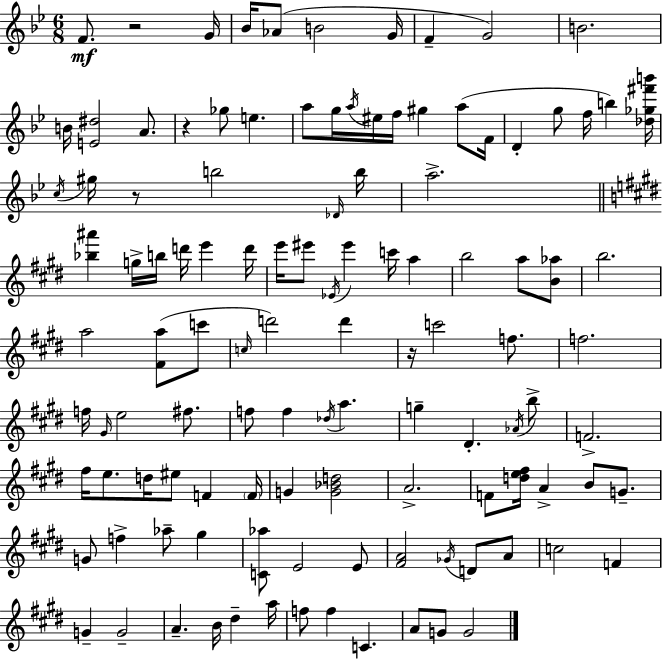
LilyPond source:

{
  \clef treble
  \numericTimeSignature
  \time 6/8
  \key g \minor
  f'8.\mf r2 g'16 | bes'16 aes'8( b'2 g'16 | f'4-- g'2) | b'2. | \break b'16 <e' dis''>2 a'8. | r4 ges''8 e''4. | a''8 g''16 \acciaccatura { a''16 } eis''16 f''16 gis''4 a''8( f'16 | d'4-. g''8 f''16 b''4) <des'' ges'' fis''' b'''>16 | \break \acciaccatura { c''16 } gis''16 r8 b''2 \grace { des'16 } b''16 | a''2.-> | \bar "||" \break \key e \major <bes'' ais'''>4 g''16-> b''16 d'''16 e'''4 d'''16 | e'''16 eis'''8 \acciaccatura { ees'16 } eis'''4 c'''16 a''4 | b''2 a''8 <b' aes''>8 | b''2. | \break a''2 <fis' a''>8( c'''8 | \grace { c''16 } d'''2) d'''4 | r16 c'''2 f''8. | f''2. | \break f''16 \grace { gis'16 } e''2 fis''8. | f''8 f''4 \acciaccatura { des''16 } a''4. | g''4-- dis'4.-. \acciaccatura { aes'16 } b''8-> | f'2.-> | \break fis''16 e''8. d''16 eis''8 f'4 \parenthesize f'16 | g'4 <g' bes' d''>2 | a'2.-> | f'8 <d'' e'' fis''>16 a'4-> b'8 g'8.-- | \break g'8 f''4-> aes''8-- gis''4 | <c' aes''>8 e'2 e'8 | <fis' a'>2 \acciaccatura { ges'16 } d'8 a'8 | c''2 f'4 | \break g'4-- g'2-- | a'4.-- b'16 dis''4-- a''16 | f''8 f''4 c'4. | a'8 g'8 g'2 | \break \bar "|."
}